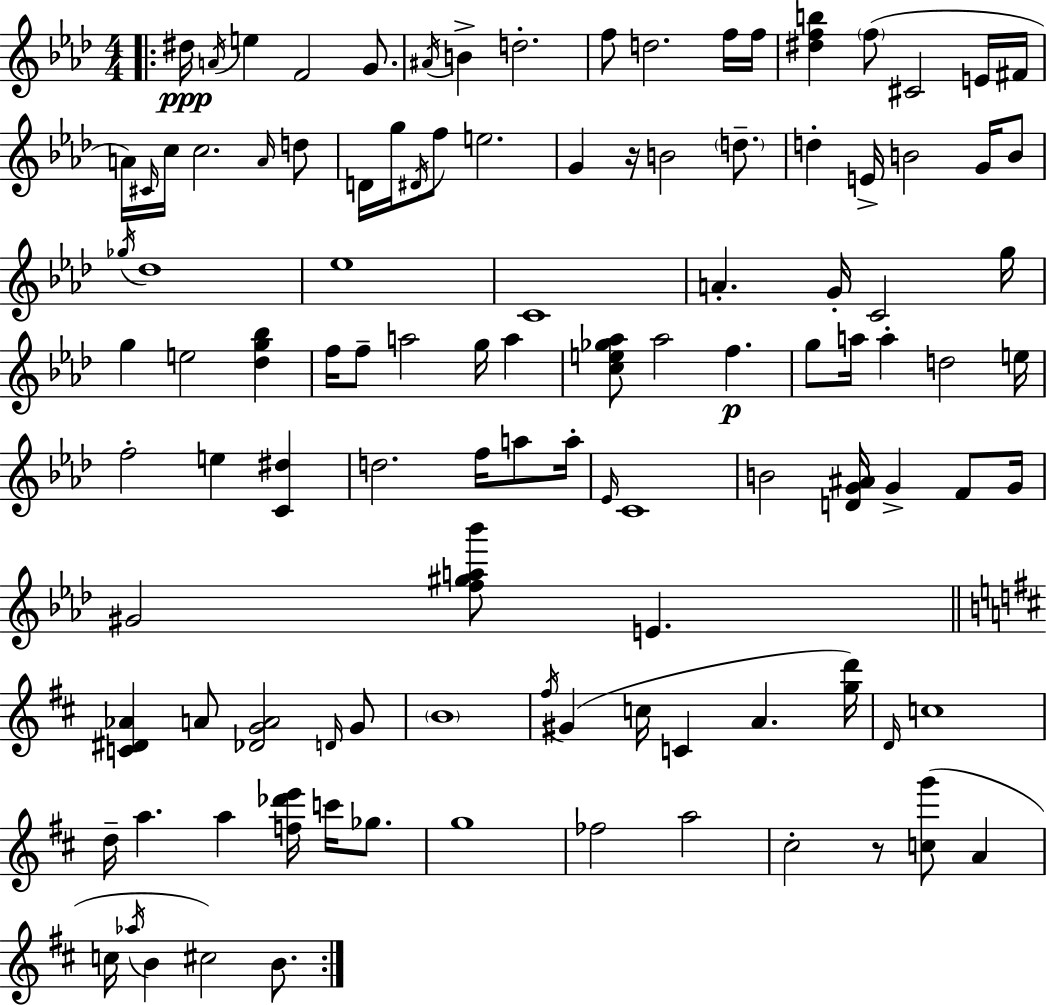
D#5/s {A4/s} E5/q F4/h G4/e. {A#4/s} B4/q D5/h. F5/e D5/h. F5/s F5/s [D#5,F5,B5]/q F5/e C#4/h E4/s F#4/s A4/s {C#4/s} C5/s C5/h. {A4/s} D5/e D4/s G5/s {D#4/s} F5/e E5/h. G4/q R/s B4/h D5/e. D5/q E4/s B4/h G4/s B4/e {Gb5/s} Db5/w Eb5/w C4/w A4/q. G4/s C4/h G5/s G5/q E5/h [Db5,G5,Bb5]/q F5/s F5/e A5/h G5/s A5/q [C5,E5,Gb5,Ab5]/e Ab5/h F5/q. G5/e A5/s A5/q D5/h E5/s F5/h E5/q [C4,D#5]/q D5/h. F5/s A5/e A5/s {Eb4/s} C4/w B4/h [D4,G4,A#4]/s G4/q F4/e G4/s G#4/h [F5,G#5,A5,Bb6]/e E4/q. [C4,D#4,Ab4]/q A4/e [Db4,G4,A4]/h {D4/s} G4/e B4/w {F#5/s} G#4/q C5/s C4/q A4/q. [G5,D6]/s {D4/s} C5/w D5/s A5/q. A5/q [F5,Db6,E6]/s C6/s Gb5/e. G5/w Fb5/h A5/h C#5/h R/e [C5,G6]/e A4/q C5/s {Ab5/s} B4/q C#5/h B4/e.